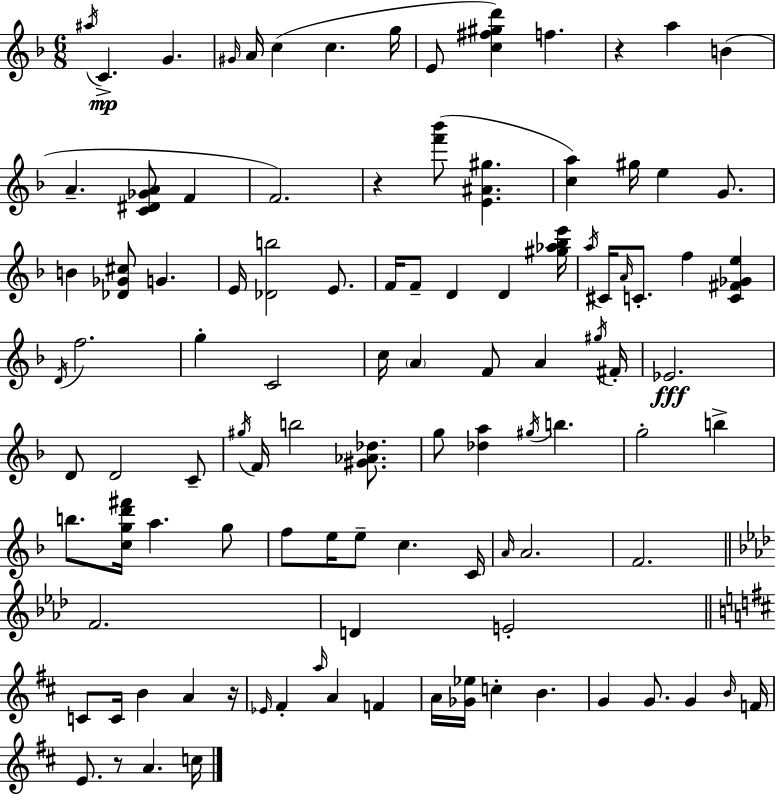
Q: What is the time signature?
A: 6/8